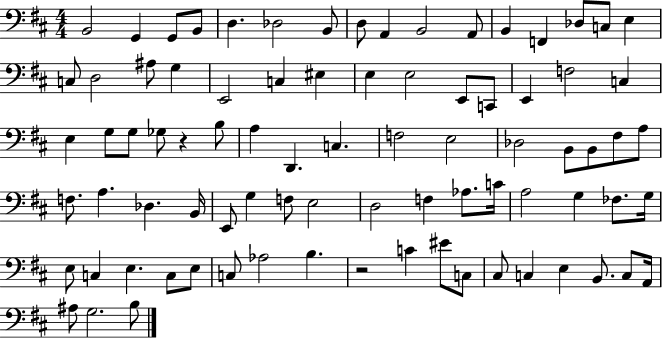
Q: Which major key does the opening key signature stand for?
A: D major